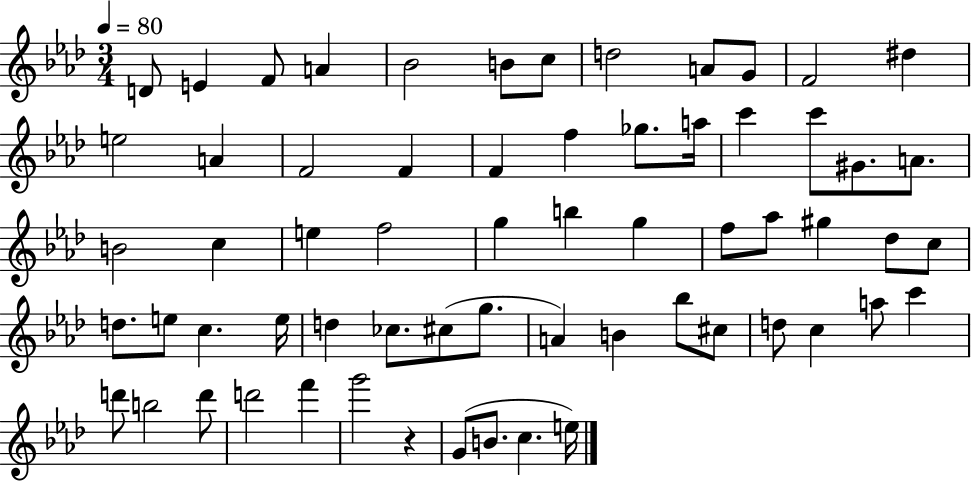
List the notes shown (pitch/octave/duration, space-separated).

D4/e E4/q F4/e A4/q Bb4/h B4/e C5/e D5/h A4/e G4/e F4/h D#5/q E5/h A4/q F4/h F4/q F4/q F5/q Gb5/e. A5/s C6/q C6/e G#4/e. A4/e. B4/h C5/q E5/q F5/h G5/q B5/q G5/q F5/e Ab5/e G#5/q Db5/e C5/e D5/e. E5/e C5/q. E5/s D5/q Cb5/e. C#5/e G5/e. A4/q B4/q Bb5/e C#5/e D5/e C5/q A5/e C6/q D6/e B5/h D6/e D6/h F6/q G6/h R/q G4/e B4/e. C5/q. E5/s